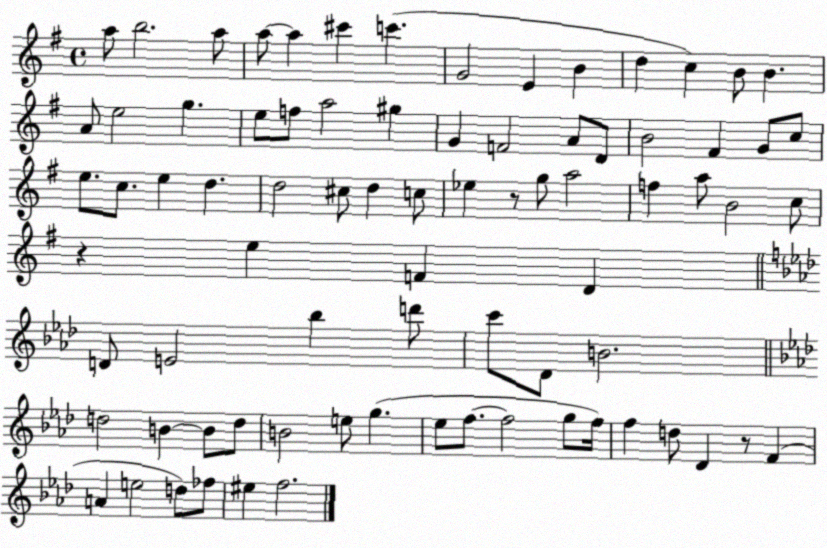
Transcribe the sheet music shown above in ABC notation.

X:1
T:
M:C
L:1/8
K:G
a b6 a | a- a2 ^c'2 (=c'3 | G4 E2 B2 | d2 c2) B B3 |
A e4 g3 | e =f a4 ^g2 | G2 =F4 A D | B4 F2 G c |
e3/2 c3/2 e2 d3 | d4 ^c d2 =c | _e2 z g a4 | =f2 a B4 c |
z2 e2 =F2 D2 ||
K:Ab
=D =E4 b2 =d' | c' D =B6 ||
K:Ab
=d4 =B2- =B =d | =B4 =e (g3 | e f3/2- f4 g f/2) | f2 =d _D2 z (F2 |
=A2 =e4 =d) _f | ^e2 f6 |]